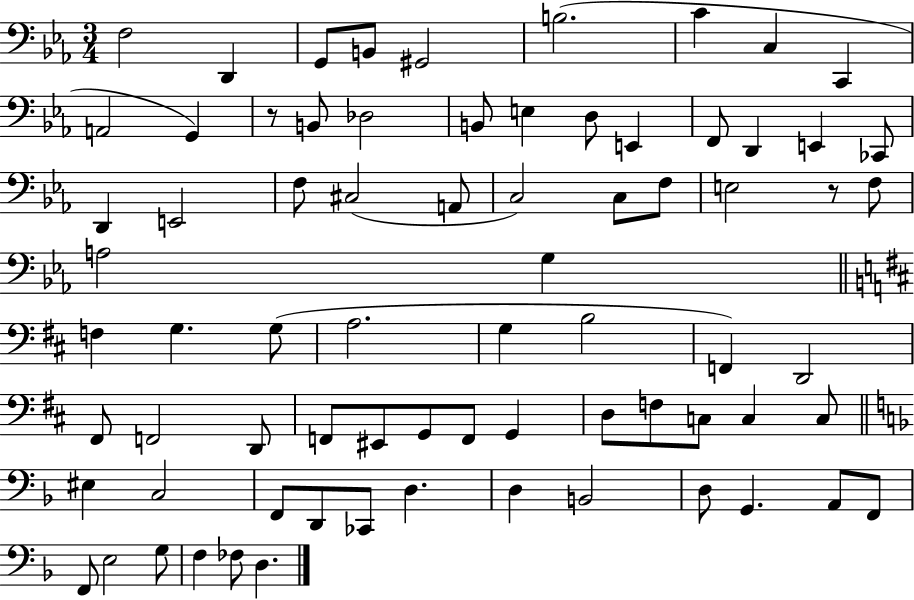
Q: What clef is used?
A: bass